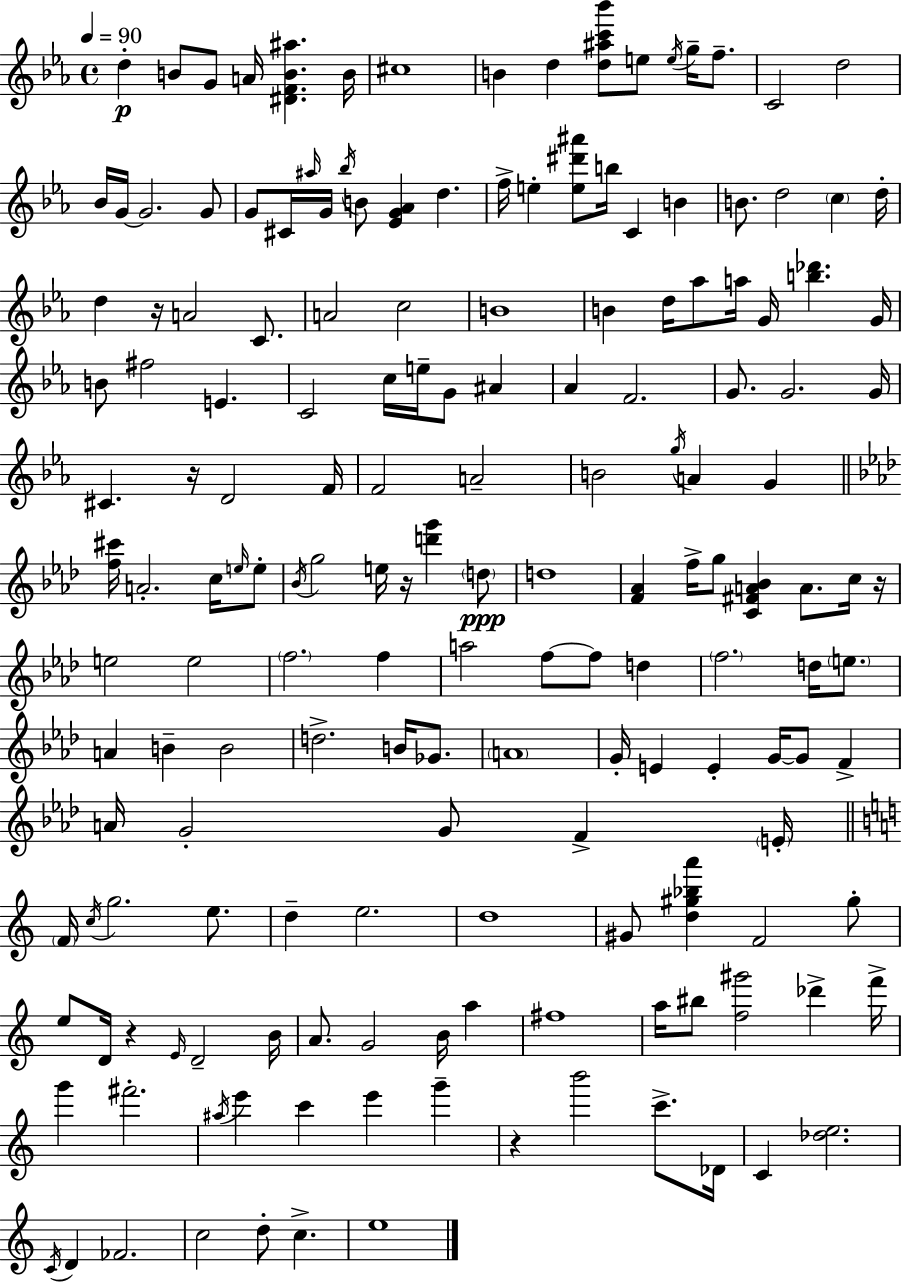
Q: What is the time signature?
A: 4/4